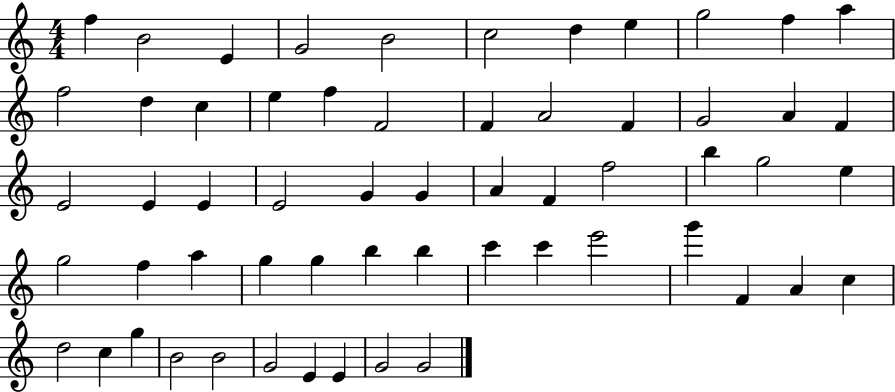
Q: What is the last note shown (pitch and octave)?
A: G4